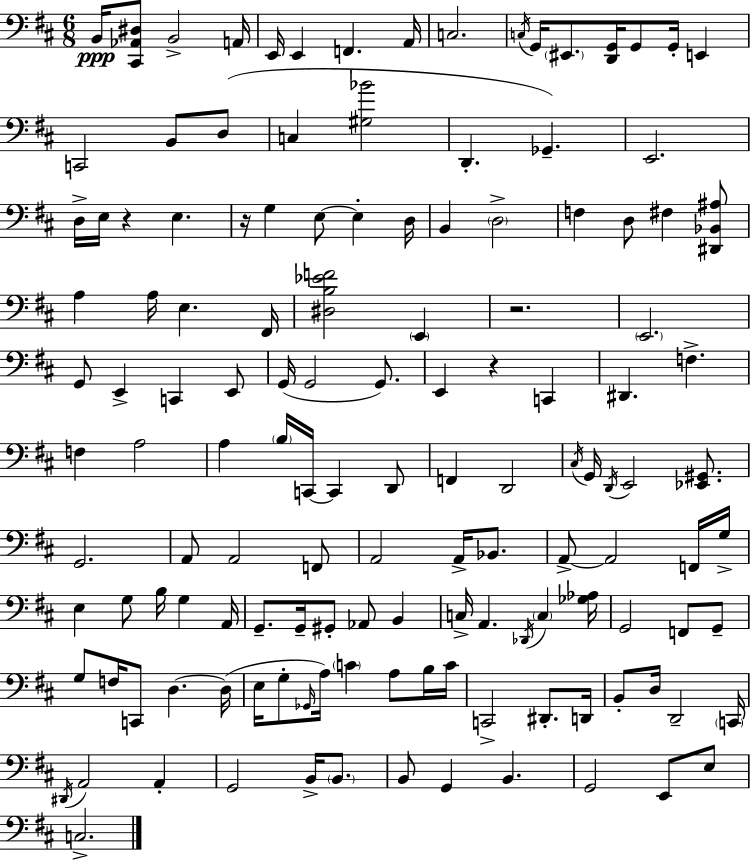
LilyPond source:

{
  \clef bass
  \numericTimeSignature
  \time 6/8
  \key d \major
  b,16\ppp <cis, aes, dis>8 b,2-> a,16 | e,16 e,4 f,4. a,16 | c2. | \acciaccatura { c16 } g,16 \parenthesize eis,8. <d, g,>16 g,8 g,16-. e,4 | \break c,2 b,8 d8( | c4 <gis bes'>2 | d,4.-. ges,4.--) | e,2. | \break d16-> e16 r4 e4. | r16 g4 e8~ e4-. d16 | b,4 \parenthesize d2-> | f4 d8 fis4 <dis, bes, ais>8 | \break a4 a16 e4. fis,16 | <dis b ees' f'>2 \parenthesize e,4 | r2. | \parenthesize e,2. | \break g,8 e,4-> c,4 e,8 | g,16( g,2 g,8.) | e,4 r4 c,4 | dis,4. f4.-> | \break f4 a2 | a4 \parenthesize b16 c,16~ c,4 d,8 | f,4 d,2 | \acciaccatura { cis16 } g,16 \acciaccatura { d,16 } e,2 <ees, gis,>8. | \break g,2. | a,8 a,2 f,8 | a,2 a,16-> bes,8. | a,8->~ a,2 f,16 g16-> | \break e4 g8 b16 g4 a,16 | g,8.-- g,16-- gis,8-. aes,8 b,4 | c16-> a,4. \acciaccatura { des,16 } \parenthesize c4 <ges aes>16 | g,2 f,8 g,8-- | \break g8 f16 c,8 d4.~ d16( | e16 g8-. \grace { ges,16 }) a16 \parenthesize c'4 a8 b16 c'16 | c,2-> dis,8.-. d,16 | b,8-. d16 d,2-- \parenthesize c,16 | \break \acciaccatura { dis,16 } a,2 a,4-. | g,2 b,16-> \parenthesize b,8. | b,8 g,4 b,4. | g,2 e,8 e8 | \break c2.-> | \bar "|."
}